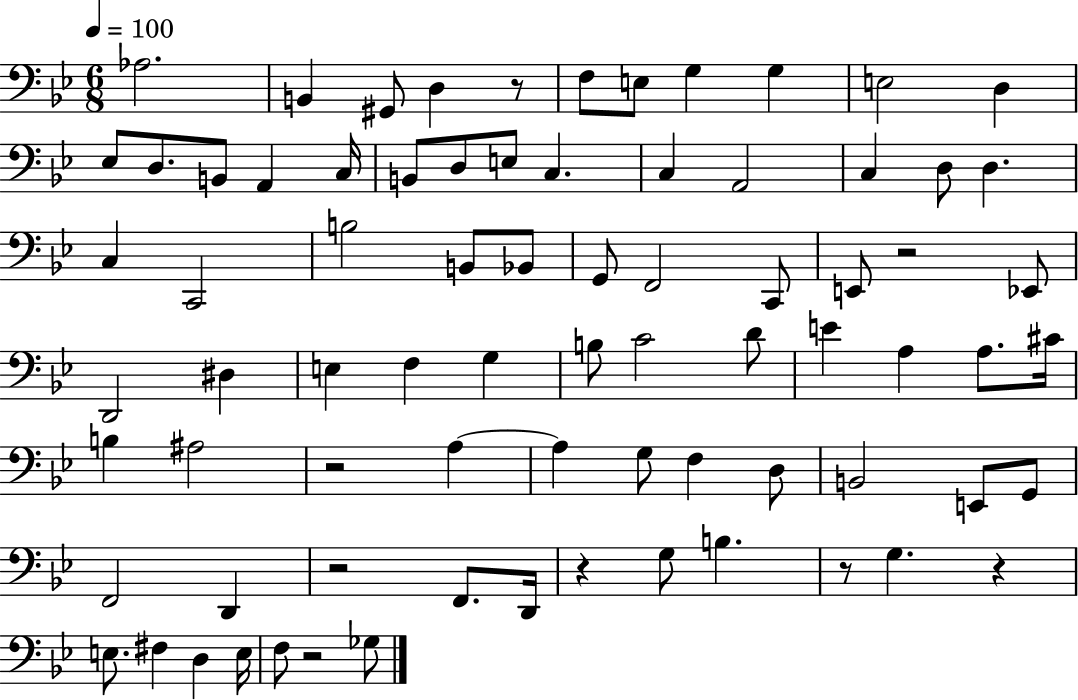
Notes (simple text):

Ab3/h. B2/q G#2/e D3/q R/e F3/e E3/e G3/q G3/q E3/h D3/q Eb3/e D3/e. B2/e A2/q C3/s B2/e D3/e E3/e C3/q. C3/q A2/h C3/q D3/e D3/q. C3/q C2/h B3/h B2/e Bb2/e G2/e F2/h C2/e E2/e R/h Eb2/e D2/h D#3/q E3/q F3/q G3/q B3/e C4/h D4/e E4/q A3/q A3/e. C#4/s B3/q A#3/h R/h A3/q A3/q G3/e F3/q D3/e B2/h E2/e G2/e F2/h D2/q R/h F2/e. D2/s R/q G3/e B3/q. R/e G3/q. R/q E3/e. F#3/q D3/q E3/s F3/e R/h Gb3/e